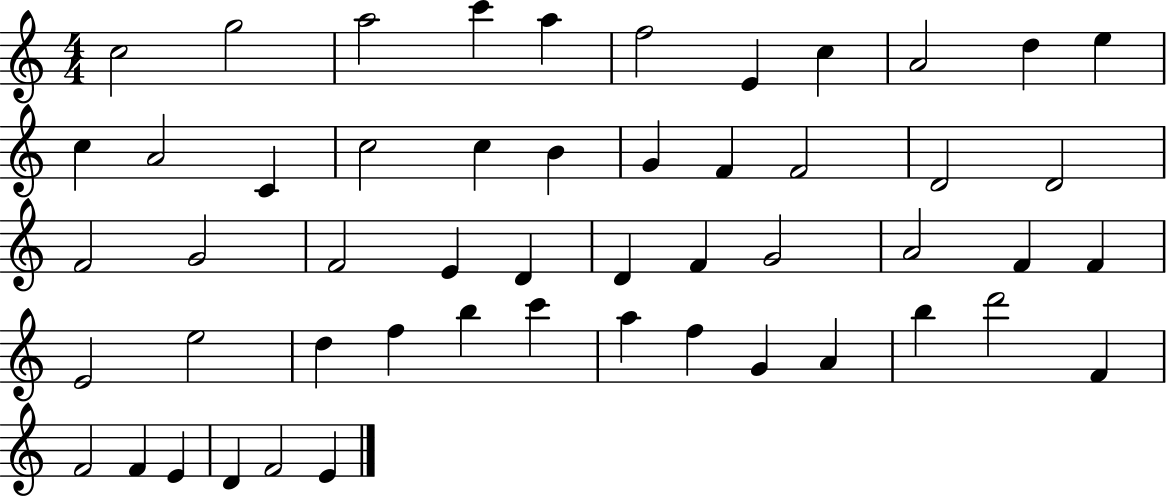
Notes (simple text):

C5/h G5/h A5/h C6/q A5/q F5/h E4/q C5/q A4/h D5/q E5/q C5/q A4/h C4/q C5/h C5/q B4/q G4/q F4/q F4/h D4/h D4/h F4/h G4/h F4/h E4/q D4/q D4/q F4/q G4/h A4/h F4/q F4/q E4/h E5/h D5/q F5/q B5/q C6/q A5/q F5/q G4/q A4/q B5/q D6/h F4/q F4/h F4/q E4/q D4/q F4/h E4/q